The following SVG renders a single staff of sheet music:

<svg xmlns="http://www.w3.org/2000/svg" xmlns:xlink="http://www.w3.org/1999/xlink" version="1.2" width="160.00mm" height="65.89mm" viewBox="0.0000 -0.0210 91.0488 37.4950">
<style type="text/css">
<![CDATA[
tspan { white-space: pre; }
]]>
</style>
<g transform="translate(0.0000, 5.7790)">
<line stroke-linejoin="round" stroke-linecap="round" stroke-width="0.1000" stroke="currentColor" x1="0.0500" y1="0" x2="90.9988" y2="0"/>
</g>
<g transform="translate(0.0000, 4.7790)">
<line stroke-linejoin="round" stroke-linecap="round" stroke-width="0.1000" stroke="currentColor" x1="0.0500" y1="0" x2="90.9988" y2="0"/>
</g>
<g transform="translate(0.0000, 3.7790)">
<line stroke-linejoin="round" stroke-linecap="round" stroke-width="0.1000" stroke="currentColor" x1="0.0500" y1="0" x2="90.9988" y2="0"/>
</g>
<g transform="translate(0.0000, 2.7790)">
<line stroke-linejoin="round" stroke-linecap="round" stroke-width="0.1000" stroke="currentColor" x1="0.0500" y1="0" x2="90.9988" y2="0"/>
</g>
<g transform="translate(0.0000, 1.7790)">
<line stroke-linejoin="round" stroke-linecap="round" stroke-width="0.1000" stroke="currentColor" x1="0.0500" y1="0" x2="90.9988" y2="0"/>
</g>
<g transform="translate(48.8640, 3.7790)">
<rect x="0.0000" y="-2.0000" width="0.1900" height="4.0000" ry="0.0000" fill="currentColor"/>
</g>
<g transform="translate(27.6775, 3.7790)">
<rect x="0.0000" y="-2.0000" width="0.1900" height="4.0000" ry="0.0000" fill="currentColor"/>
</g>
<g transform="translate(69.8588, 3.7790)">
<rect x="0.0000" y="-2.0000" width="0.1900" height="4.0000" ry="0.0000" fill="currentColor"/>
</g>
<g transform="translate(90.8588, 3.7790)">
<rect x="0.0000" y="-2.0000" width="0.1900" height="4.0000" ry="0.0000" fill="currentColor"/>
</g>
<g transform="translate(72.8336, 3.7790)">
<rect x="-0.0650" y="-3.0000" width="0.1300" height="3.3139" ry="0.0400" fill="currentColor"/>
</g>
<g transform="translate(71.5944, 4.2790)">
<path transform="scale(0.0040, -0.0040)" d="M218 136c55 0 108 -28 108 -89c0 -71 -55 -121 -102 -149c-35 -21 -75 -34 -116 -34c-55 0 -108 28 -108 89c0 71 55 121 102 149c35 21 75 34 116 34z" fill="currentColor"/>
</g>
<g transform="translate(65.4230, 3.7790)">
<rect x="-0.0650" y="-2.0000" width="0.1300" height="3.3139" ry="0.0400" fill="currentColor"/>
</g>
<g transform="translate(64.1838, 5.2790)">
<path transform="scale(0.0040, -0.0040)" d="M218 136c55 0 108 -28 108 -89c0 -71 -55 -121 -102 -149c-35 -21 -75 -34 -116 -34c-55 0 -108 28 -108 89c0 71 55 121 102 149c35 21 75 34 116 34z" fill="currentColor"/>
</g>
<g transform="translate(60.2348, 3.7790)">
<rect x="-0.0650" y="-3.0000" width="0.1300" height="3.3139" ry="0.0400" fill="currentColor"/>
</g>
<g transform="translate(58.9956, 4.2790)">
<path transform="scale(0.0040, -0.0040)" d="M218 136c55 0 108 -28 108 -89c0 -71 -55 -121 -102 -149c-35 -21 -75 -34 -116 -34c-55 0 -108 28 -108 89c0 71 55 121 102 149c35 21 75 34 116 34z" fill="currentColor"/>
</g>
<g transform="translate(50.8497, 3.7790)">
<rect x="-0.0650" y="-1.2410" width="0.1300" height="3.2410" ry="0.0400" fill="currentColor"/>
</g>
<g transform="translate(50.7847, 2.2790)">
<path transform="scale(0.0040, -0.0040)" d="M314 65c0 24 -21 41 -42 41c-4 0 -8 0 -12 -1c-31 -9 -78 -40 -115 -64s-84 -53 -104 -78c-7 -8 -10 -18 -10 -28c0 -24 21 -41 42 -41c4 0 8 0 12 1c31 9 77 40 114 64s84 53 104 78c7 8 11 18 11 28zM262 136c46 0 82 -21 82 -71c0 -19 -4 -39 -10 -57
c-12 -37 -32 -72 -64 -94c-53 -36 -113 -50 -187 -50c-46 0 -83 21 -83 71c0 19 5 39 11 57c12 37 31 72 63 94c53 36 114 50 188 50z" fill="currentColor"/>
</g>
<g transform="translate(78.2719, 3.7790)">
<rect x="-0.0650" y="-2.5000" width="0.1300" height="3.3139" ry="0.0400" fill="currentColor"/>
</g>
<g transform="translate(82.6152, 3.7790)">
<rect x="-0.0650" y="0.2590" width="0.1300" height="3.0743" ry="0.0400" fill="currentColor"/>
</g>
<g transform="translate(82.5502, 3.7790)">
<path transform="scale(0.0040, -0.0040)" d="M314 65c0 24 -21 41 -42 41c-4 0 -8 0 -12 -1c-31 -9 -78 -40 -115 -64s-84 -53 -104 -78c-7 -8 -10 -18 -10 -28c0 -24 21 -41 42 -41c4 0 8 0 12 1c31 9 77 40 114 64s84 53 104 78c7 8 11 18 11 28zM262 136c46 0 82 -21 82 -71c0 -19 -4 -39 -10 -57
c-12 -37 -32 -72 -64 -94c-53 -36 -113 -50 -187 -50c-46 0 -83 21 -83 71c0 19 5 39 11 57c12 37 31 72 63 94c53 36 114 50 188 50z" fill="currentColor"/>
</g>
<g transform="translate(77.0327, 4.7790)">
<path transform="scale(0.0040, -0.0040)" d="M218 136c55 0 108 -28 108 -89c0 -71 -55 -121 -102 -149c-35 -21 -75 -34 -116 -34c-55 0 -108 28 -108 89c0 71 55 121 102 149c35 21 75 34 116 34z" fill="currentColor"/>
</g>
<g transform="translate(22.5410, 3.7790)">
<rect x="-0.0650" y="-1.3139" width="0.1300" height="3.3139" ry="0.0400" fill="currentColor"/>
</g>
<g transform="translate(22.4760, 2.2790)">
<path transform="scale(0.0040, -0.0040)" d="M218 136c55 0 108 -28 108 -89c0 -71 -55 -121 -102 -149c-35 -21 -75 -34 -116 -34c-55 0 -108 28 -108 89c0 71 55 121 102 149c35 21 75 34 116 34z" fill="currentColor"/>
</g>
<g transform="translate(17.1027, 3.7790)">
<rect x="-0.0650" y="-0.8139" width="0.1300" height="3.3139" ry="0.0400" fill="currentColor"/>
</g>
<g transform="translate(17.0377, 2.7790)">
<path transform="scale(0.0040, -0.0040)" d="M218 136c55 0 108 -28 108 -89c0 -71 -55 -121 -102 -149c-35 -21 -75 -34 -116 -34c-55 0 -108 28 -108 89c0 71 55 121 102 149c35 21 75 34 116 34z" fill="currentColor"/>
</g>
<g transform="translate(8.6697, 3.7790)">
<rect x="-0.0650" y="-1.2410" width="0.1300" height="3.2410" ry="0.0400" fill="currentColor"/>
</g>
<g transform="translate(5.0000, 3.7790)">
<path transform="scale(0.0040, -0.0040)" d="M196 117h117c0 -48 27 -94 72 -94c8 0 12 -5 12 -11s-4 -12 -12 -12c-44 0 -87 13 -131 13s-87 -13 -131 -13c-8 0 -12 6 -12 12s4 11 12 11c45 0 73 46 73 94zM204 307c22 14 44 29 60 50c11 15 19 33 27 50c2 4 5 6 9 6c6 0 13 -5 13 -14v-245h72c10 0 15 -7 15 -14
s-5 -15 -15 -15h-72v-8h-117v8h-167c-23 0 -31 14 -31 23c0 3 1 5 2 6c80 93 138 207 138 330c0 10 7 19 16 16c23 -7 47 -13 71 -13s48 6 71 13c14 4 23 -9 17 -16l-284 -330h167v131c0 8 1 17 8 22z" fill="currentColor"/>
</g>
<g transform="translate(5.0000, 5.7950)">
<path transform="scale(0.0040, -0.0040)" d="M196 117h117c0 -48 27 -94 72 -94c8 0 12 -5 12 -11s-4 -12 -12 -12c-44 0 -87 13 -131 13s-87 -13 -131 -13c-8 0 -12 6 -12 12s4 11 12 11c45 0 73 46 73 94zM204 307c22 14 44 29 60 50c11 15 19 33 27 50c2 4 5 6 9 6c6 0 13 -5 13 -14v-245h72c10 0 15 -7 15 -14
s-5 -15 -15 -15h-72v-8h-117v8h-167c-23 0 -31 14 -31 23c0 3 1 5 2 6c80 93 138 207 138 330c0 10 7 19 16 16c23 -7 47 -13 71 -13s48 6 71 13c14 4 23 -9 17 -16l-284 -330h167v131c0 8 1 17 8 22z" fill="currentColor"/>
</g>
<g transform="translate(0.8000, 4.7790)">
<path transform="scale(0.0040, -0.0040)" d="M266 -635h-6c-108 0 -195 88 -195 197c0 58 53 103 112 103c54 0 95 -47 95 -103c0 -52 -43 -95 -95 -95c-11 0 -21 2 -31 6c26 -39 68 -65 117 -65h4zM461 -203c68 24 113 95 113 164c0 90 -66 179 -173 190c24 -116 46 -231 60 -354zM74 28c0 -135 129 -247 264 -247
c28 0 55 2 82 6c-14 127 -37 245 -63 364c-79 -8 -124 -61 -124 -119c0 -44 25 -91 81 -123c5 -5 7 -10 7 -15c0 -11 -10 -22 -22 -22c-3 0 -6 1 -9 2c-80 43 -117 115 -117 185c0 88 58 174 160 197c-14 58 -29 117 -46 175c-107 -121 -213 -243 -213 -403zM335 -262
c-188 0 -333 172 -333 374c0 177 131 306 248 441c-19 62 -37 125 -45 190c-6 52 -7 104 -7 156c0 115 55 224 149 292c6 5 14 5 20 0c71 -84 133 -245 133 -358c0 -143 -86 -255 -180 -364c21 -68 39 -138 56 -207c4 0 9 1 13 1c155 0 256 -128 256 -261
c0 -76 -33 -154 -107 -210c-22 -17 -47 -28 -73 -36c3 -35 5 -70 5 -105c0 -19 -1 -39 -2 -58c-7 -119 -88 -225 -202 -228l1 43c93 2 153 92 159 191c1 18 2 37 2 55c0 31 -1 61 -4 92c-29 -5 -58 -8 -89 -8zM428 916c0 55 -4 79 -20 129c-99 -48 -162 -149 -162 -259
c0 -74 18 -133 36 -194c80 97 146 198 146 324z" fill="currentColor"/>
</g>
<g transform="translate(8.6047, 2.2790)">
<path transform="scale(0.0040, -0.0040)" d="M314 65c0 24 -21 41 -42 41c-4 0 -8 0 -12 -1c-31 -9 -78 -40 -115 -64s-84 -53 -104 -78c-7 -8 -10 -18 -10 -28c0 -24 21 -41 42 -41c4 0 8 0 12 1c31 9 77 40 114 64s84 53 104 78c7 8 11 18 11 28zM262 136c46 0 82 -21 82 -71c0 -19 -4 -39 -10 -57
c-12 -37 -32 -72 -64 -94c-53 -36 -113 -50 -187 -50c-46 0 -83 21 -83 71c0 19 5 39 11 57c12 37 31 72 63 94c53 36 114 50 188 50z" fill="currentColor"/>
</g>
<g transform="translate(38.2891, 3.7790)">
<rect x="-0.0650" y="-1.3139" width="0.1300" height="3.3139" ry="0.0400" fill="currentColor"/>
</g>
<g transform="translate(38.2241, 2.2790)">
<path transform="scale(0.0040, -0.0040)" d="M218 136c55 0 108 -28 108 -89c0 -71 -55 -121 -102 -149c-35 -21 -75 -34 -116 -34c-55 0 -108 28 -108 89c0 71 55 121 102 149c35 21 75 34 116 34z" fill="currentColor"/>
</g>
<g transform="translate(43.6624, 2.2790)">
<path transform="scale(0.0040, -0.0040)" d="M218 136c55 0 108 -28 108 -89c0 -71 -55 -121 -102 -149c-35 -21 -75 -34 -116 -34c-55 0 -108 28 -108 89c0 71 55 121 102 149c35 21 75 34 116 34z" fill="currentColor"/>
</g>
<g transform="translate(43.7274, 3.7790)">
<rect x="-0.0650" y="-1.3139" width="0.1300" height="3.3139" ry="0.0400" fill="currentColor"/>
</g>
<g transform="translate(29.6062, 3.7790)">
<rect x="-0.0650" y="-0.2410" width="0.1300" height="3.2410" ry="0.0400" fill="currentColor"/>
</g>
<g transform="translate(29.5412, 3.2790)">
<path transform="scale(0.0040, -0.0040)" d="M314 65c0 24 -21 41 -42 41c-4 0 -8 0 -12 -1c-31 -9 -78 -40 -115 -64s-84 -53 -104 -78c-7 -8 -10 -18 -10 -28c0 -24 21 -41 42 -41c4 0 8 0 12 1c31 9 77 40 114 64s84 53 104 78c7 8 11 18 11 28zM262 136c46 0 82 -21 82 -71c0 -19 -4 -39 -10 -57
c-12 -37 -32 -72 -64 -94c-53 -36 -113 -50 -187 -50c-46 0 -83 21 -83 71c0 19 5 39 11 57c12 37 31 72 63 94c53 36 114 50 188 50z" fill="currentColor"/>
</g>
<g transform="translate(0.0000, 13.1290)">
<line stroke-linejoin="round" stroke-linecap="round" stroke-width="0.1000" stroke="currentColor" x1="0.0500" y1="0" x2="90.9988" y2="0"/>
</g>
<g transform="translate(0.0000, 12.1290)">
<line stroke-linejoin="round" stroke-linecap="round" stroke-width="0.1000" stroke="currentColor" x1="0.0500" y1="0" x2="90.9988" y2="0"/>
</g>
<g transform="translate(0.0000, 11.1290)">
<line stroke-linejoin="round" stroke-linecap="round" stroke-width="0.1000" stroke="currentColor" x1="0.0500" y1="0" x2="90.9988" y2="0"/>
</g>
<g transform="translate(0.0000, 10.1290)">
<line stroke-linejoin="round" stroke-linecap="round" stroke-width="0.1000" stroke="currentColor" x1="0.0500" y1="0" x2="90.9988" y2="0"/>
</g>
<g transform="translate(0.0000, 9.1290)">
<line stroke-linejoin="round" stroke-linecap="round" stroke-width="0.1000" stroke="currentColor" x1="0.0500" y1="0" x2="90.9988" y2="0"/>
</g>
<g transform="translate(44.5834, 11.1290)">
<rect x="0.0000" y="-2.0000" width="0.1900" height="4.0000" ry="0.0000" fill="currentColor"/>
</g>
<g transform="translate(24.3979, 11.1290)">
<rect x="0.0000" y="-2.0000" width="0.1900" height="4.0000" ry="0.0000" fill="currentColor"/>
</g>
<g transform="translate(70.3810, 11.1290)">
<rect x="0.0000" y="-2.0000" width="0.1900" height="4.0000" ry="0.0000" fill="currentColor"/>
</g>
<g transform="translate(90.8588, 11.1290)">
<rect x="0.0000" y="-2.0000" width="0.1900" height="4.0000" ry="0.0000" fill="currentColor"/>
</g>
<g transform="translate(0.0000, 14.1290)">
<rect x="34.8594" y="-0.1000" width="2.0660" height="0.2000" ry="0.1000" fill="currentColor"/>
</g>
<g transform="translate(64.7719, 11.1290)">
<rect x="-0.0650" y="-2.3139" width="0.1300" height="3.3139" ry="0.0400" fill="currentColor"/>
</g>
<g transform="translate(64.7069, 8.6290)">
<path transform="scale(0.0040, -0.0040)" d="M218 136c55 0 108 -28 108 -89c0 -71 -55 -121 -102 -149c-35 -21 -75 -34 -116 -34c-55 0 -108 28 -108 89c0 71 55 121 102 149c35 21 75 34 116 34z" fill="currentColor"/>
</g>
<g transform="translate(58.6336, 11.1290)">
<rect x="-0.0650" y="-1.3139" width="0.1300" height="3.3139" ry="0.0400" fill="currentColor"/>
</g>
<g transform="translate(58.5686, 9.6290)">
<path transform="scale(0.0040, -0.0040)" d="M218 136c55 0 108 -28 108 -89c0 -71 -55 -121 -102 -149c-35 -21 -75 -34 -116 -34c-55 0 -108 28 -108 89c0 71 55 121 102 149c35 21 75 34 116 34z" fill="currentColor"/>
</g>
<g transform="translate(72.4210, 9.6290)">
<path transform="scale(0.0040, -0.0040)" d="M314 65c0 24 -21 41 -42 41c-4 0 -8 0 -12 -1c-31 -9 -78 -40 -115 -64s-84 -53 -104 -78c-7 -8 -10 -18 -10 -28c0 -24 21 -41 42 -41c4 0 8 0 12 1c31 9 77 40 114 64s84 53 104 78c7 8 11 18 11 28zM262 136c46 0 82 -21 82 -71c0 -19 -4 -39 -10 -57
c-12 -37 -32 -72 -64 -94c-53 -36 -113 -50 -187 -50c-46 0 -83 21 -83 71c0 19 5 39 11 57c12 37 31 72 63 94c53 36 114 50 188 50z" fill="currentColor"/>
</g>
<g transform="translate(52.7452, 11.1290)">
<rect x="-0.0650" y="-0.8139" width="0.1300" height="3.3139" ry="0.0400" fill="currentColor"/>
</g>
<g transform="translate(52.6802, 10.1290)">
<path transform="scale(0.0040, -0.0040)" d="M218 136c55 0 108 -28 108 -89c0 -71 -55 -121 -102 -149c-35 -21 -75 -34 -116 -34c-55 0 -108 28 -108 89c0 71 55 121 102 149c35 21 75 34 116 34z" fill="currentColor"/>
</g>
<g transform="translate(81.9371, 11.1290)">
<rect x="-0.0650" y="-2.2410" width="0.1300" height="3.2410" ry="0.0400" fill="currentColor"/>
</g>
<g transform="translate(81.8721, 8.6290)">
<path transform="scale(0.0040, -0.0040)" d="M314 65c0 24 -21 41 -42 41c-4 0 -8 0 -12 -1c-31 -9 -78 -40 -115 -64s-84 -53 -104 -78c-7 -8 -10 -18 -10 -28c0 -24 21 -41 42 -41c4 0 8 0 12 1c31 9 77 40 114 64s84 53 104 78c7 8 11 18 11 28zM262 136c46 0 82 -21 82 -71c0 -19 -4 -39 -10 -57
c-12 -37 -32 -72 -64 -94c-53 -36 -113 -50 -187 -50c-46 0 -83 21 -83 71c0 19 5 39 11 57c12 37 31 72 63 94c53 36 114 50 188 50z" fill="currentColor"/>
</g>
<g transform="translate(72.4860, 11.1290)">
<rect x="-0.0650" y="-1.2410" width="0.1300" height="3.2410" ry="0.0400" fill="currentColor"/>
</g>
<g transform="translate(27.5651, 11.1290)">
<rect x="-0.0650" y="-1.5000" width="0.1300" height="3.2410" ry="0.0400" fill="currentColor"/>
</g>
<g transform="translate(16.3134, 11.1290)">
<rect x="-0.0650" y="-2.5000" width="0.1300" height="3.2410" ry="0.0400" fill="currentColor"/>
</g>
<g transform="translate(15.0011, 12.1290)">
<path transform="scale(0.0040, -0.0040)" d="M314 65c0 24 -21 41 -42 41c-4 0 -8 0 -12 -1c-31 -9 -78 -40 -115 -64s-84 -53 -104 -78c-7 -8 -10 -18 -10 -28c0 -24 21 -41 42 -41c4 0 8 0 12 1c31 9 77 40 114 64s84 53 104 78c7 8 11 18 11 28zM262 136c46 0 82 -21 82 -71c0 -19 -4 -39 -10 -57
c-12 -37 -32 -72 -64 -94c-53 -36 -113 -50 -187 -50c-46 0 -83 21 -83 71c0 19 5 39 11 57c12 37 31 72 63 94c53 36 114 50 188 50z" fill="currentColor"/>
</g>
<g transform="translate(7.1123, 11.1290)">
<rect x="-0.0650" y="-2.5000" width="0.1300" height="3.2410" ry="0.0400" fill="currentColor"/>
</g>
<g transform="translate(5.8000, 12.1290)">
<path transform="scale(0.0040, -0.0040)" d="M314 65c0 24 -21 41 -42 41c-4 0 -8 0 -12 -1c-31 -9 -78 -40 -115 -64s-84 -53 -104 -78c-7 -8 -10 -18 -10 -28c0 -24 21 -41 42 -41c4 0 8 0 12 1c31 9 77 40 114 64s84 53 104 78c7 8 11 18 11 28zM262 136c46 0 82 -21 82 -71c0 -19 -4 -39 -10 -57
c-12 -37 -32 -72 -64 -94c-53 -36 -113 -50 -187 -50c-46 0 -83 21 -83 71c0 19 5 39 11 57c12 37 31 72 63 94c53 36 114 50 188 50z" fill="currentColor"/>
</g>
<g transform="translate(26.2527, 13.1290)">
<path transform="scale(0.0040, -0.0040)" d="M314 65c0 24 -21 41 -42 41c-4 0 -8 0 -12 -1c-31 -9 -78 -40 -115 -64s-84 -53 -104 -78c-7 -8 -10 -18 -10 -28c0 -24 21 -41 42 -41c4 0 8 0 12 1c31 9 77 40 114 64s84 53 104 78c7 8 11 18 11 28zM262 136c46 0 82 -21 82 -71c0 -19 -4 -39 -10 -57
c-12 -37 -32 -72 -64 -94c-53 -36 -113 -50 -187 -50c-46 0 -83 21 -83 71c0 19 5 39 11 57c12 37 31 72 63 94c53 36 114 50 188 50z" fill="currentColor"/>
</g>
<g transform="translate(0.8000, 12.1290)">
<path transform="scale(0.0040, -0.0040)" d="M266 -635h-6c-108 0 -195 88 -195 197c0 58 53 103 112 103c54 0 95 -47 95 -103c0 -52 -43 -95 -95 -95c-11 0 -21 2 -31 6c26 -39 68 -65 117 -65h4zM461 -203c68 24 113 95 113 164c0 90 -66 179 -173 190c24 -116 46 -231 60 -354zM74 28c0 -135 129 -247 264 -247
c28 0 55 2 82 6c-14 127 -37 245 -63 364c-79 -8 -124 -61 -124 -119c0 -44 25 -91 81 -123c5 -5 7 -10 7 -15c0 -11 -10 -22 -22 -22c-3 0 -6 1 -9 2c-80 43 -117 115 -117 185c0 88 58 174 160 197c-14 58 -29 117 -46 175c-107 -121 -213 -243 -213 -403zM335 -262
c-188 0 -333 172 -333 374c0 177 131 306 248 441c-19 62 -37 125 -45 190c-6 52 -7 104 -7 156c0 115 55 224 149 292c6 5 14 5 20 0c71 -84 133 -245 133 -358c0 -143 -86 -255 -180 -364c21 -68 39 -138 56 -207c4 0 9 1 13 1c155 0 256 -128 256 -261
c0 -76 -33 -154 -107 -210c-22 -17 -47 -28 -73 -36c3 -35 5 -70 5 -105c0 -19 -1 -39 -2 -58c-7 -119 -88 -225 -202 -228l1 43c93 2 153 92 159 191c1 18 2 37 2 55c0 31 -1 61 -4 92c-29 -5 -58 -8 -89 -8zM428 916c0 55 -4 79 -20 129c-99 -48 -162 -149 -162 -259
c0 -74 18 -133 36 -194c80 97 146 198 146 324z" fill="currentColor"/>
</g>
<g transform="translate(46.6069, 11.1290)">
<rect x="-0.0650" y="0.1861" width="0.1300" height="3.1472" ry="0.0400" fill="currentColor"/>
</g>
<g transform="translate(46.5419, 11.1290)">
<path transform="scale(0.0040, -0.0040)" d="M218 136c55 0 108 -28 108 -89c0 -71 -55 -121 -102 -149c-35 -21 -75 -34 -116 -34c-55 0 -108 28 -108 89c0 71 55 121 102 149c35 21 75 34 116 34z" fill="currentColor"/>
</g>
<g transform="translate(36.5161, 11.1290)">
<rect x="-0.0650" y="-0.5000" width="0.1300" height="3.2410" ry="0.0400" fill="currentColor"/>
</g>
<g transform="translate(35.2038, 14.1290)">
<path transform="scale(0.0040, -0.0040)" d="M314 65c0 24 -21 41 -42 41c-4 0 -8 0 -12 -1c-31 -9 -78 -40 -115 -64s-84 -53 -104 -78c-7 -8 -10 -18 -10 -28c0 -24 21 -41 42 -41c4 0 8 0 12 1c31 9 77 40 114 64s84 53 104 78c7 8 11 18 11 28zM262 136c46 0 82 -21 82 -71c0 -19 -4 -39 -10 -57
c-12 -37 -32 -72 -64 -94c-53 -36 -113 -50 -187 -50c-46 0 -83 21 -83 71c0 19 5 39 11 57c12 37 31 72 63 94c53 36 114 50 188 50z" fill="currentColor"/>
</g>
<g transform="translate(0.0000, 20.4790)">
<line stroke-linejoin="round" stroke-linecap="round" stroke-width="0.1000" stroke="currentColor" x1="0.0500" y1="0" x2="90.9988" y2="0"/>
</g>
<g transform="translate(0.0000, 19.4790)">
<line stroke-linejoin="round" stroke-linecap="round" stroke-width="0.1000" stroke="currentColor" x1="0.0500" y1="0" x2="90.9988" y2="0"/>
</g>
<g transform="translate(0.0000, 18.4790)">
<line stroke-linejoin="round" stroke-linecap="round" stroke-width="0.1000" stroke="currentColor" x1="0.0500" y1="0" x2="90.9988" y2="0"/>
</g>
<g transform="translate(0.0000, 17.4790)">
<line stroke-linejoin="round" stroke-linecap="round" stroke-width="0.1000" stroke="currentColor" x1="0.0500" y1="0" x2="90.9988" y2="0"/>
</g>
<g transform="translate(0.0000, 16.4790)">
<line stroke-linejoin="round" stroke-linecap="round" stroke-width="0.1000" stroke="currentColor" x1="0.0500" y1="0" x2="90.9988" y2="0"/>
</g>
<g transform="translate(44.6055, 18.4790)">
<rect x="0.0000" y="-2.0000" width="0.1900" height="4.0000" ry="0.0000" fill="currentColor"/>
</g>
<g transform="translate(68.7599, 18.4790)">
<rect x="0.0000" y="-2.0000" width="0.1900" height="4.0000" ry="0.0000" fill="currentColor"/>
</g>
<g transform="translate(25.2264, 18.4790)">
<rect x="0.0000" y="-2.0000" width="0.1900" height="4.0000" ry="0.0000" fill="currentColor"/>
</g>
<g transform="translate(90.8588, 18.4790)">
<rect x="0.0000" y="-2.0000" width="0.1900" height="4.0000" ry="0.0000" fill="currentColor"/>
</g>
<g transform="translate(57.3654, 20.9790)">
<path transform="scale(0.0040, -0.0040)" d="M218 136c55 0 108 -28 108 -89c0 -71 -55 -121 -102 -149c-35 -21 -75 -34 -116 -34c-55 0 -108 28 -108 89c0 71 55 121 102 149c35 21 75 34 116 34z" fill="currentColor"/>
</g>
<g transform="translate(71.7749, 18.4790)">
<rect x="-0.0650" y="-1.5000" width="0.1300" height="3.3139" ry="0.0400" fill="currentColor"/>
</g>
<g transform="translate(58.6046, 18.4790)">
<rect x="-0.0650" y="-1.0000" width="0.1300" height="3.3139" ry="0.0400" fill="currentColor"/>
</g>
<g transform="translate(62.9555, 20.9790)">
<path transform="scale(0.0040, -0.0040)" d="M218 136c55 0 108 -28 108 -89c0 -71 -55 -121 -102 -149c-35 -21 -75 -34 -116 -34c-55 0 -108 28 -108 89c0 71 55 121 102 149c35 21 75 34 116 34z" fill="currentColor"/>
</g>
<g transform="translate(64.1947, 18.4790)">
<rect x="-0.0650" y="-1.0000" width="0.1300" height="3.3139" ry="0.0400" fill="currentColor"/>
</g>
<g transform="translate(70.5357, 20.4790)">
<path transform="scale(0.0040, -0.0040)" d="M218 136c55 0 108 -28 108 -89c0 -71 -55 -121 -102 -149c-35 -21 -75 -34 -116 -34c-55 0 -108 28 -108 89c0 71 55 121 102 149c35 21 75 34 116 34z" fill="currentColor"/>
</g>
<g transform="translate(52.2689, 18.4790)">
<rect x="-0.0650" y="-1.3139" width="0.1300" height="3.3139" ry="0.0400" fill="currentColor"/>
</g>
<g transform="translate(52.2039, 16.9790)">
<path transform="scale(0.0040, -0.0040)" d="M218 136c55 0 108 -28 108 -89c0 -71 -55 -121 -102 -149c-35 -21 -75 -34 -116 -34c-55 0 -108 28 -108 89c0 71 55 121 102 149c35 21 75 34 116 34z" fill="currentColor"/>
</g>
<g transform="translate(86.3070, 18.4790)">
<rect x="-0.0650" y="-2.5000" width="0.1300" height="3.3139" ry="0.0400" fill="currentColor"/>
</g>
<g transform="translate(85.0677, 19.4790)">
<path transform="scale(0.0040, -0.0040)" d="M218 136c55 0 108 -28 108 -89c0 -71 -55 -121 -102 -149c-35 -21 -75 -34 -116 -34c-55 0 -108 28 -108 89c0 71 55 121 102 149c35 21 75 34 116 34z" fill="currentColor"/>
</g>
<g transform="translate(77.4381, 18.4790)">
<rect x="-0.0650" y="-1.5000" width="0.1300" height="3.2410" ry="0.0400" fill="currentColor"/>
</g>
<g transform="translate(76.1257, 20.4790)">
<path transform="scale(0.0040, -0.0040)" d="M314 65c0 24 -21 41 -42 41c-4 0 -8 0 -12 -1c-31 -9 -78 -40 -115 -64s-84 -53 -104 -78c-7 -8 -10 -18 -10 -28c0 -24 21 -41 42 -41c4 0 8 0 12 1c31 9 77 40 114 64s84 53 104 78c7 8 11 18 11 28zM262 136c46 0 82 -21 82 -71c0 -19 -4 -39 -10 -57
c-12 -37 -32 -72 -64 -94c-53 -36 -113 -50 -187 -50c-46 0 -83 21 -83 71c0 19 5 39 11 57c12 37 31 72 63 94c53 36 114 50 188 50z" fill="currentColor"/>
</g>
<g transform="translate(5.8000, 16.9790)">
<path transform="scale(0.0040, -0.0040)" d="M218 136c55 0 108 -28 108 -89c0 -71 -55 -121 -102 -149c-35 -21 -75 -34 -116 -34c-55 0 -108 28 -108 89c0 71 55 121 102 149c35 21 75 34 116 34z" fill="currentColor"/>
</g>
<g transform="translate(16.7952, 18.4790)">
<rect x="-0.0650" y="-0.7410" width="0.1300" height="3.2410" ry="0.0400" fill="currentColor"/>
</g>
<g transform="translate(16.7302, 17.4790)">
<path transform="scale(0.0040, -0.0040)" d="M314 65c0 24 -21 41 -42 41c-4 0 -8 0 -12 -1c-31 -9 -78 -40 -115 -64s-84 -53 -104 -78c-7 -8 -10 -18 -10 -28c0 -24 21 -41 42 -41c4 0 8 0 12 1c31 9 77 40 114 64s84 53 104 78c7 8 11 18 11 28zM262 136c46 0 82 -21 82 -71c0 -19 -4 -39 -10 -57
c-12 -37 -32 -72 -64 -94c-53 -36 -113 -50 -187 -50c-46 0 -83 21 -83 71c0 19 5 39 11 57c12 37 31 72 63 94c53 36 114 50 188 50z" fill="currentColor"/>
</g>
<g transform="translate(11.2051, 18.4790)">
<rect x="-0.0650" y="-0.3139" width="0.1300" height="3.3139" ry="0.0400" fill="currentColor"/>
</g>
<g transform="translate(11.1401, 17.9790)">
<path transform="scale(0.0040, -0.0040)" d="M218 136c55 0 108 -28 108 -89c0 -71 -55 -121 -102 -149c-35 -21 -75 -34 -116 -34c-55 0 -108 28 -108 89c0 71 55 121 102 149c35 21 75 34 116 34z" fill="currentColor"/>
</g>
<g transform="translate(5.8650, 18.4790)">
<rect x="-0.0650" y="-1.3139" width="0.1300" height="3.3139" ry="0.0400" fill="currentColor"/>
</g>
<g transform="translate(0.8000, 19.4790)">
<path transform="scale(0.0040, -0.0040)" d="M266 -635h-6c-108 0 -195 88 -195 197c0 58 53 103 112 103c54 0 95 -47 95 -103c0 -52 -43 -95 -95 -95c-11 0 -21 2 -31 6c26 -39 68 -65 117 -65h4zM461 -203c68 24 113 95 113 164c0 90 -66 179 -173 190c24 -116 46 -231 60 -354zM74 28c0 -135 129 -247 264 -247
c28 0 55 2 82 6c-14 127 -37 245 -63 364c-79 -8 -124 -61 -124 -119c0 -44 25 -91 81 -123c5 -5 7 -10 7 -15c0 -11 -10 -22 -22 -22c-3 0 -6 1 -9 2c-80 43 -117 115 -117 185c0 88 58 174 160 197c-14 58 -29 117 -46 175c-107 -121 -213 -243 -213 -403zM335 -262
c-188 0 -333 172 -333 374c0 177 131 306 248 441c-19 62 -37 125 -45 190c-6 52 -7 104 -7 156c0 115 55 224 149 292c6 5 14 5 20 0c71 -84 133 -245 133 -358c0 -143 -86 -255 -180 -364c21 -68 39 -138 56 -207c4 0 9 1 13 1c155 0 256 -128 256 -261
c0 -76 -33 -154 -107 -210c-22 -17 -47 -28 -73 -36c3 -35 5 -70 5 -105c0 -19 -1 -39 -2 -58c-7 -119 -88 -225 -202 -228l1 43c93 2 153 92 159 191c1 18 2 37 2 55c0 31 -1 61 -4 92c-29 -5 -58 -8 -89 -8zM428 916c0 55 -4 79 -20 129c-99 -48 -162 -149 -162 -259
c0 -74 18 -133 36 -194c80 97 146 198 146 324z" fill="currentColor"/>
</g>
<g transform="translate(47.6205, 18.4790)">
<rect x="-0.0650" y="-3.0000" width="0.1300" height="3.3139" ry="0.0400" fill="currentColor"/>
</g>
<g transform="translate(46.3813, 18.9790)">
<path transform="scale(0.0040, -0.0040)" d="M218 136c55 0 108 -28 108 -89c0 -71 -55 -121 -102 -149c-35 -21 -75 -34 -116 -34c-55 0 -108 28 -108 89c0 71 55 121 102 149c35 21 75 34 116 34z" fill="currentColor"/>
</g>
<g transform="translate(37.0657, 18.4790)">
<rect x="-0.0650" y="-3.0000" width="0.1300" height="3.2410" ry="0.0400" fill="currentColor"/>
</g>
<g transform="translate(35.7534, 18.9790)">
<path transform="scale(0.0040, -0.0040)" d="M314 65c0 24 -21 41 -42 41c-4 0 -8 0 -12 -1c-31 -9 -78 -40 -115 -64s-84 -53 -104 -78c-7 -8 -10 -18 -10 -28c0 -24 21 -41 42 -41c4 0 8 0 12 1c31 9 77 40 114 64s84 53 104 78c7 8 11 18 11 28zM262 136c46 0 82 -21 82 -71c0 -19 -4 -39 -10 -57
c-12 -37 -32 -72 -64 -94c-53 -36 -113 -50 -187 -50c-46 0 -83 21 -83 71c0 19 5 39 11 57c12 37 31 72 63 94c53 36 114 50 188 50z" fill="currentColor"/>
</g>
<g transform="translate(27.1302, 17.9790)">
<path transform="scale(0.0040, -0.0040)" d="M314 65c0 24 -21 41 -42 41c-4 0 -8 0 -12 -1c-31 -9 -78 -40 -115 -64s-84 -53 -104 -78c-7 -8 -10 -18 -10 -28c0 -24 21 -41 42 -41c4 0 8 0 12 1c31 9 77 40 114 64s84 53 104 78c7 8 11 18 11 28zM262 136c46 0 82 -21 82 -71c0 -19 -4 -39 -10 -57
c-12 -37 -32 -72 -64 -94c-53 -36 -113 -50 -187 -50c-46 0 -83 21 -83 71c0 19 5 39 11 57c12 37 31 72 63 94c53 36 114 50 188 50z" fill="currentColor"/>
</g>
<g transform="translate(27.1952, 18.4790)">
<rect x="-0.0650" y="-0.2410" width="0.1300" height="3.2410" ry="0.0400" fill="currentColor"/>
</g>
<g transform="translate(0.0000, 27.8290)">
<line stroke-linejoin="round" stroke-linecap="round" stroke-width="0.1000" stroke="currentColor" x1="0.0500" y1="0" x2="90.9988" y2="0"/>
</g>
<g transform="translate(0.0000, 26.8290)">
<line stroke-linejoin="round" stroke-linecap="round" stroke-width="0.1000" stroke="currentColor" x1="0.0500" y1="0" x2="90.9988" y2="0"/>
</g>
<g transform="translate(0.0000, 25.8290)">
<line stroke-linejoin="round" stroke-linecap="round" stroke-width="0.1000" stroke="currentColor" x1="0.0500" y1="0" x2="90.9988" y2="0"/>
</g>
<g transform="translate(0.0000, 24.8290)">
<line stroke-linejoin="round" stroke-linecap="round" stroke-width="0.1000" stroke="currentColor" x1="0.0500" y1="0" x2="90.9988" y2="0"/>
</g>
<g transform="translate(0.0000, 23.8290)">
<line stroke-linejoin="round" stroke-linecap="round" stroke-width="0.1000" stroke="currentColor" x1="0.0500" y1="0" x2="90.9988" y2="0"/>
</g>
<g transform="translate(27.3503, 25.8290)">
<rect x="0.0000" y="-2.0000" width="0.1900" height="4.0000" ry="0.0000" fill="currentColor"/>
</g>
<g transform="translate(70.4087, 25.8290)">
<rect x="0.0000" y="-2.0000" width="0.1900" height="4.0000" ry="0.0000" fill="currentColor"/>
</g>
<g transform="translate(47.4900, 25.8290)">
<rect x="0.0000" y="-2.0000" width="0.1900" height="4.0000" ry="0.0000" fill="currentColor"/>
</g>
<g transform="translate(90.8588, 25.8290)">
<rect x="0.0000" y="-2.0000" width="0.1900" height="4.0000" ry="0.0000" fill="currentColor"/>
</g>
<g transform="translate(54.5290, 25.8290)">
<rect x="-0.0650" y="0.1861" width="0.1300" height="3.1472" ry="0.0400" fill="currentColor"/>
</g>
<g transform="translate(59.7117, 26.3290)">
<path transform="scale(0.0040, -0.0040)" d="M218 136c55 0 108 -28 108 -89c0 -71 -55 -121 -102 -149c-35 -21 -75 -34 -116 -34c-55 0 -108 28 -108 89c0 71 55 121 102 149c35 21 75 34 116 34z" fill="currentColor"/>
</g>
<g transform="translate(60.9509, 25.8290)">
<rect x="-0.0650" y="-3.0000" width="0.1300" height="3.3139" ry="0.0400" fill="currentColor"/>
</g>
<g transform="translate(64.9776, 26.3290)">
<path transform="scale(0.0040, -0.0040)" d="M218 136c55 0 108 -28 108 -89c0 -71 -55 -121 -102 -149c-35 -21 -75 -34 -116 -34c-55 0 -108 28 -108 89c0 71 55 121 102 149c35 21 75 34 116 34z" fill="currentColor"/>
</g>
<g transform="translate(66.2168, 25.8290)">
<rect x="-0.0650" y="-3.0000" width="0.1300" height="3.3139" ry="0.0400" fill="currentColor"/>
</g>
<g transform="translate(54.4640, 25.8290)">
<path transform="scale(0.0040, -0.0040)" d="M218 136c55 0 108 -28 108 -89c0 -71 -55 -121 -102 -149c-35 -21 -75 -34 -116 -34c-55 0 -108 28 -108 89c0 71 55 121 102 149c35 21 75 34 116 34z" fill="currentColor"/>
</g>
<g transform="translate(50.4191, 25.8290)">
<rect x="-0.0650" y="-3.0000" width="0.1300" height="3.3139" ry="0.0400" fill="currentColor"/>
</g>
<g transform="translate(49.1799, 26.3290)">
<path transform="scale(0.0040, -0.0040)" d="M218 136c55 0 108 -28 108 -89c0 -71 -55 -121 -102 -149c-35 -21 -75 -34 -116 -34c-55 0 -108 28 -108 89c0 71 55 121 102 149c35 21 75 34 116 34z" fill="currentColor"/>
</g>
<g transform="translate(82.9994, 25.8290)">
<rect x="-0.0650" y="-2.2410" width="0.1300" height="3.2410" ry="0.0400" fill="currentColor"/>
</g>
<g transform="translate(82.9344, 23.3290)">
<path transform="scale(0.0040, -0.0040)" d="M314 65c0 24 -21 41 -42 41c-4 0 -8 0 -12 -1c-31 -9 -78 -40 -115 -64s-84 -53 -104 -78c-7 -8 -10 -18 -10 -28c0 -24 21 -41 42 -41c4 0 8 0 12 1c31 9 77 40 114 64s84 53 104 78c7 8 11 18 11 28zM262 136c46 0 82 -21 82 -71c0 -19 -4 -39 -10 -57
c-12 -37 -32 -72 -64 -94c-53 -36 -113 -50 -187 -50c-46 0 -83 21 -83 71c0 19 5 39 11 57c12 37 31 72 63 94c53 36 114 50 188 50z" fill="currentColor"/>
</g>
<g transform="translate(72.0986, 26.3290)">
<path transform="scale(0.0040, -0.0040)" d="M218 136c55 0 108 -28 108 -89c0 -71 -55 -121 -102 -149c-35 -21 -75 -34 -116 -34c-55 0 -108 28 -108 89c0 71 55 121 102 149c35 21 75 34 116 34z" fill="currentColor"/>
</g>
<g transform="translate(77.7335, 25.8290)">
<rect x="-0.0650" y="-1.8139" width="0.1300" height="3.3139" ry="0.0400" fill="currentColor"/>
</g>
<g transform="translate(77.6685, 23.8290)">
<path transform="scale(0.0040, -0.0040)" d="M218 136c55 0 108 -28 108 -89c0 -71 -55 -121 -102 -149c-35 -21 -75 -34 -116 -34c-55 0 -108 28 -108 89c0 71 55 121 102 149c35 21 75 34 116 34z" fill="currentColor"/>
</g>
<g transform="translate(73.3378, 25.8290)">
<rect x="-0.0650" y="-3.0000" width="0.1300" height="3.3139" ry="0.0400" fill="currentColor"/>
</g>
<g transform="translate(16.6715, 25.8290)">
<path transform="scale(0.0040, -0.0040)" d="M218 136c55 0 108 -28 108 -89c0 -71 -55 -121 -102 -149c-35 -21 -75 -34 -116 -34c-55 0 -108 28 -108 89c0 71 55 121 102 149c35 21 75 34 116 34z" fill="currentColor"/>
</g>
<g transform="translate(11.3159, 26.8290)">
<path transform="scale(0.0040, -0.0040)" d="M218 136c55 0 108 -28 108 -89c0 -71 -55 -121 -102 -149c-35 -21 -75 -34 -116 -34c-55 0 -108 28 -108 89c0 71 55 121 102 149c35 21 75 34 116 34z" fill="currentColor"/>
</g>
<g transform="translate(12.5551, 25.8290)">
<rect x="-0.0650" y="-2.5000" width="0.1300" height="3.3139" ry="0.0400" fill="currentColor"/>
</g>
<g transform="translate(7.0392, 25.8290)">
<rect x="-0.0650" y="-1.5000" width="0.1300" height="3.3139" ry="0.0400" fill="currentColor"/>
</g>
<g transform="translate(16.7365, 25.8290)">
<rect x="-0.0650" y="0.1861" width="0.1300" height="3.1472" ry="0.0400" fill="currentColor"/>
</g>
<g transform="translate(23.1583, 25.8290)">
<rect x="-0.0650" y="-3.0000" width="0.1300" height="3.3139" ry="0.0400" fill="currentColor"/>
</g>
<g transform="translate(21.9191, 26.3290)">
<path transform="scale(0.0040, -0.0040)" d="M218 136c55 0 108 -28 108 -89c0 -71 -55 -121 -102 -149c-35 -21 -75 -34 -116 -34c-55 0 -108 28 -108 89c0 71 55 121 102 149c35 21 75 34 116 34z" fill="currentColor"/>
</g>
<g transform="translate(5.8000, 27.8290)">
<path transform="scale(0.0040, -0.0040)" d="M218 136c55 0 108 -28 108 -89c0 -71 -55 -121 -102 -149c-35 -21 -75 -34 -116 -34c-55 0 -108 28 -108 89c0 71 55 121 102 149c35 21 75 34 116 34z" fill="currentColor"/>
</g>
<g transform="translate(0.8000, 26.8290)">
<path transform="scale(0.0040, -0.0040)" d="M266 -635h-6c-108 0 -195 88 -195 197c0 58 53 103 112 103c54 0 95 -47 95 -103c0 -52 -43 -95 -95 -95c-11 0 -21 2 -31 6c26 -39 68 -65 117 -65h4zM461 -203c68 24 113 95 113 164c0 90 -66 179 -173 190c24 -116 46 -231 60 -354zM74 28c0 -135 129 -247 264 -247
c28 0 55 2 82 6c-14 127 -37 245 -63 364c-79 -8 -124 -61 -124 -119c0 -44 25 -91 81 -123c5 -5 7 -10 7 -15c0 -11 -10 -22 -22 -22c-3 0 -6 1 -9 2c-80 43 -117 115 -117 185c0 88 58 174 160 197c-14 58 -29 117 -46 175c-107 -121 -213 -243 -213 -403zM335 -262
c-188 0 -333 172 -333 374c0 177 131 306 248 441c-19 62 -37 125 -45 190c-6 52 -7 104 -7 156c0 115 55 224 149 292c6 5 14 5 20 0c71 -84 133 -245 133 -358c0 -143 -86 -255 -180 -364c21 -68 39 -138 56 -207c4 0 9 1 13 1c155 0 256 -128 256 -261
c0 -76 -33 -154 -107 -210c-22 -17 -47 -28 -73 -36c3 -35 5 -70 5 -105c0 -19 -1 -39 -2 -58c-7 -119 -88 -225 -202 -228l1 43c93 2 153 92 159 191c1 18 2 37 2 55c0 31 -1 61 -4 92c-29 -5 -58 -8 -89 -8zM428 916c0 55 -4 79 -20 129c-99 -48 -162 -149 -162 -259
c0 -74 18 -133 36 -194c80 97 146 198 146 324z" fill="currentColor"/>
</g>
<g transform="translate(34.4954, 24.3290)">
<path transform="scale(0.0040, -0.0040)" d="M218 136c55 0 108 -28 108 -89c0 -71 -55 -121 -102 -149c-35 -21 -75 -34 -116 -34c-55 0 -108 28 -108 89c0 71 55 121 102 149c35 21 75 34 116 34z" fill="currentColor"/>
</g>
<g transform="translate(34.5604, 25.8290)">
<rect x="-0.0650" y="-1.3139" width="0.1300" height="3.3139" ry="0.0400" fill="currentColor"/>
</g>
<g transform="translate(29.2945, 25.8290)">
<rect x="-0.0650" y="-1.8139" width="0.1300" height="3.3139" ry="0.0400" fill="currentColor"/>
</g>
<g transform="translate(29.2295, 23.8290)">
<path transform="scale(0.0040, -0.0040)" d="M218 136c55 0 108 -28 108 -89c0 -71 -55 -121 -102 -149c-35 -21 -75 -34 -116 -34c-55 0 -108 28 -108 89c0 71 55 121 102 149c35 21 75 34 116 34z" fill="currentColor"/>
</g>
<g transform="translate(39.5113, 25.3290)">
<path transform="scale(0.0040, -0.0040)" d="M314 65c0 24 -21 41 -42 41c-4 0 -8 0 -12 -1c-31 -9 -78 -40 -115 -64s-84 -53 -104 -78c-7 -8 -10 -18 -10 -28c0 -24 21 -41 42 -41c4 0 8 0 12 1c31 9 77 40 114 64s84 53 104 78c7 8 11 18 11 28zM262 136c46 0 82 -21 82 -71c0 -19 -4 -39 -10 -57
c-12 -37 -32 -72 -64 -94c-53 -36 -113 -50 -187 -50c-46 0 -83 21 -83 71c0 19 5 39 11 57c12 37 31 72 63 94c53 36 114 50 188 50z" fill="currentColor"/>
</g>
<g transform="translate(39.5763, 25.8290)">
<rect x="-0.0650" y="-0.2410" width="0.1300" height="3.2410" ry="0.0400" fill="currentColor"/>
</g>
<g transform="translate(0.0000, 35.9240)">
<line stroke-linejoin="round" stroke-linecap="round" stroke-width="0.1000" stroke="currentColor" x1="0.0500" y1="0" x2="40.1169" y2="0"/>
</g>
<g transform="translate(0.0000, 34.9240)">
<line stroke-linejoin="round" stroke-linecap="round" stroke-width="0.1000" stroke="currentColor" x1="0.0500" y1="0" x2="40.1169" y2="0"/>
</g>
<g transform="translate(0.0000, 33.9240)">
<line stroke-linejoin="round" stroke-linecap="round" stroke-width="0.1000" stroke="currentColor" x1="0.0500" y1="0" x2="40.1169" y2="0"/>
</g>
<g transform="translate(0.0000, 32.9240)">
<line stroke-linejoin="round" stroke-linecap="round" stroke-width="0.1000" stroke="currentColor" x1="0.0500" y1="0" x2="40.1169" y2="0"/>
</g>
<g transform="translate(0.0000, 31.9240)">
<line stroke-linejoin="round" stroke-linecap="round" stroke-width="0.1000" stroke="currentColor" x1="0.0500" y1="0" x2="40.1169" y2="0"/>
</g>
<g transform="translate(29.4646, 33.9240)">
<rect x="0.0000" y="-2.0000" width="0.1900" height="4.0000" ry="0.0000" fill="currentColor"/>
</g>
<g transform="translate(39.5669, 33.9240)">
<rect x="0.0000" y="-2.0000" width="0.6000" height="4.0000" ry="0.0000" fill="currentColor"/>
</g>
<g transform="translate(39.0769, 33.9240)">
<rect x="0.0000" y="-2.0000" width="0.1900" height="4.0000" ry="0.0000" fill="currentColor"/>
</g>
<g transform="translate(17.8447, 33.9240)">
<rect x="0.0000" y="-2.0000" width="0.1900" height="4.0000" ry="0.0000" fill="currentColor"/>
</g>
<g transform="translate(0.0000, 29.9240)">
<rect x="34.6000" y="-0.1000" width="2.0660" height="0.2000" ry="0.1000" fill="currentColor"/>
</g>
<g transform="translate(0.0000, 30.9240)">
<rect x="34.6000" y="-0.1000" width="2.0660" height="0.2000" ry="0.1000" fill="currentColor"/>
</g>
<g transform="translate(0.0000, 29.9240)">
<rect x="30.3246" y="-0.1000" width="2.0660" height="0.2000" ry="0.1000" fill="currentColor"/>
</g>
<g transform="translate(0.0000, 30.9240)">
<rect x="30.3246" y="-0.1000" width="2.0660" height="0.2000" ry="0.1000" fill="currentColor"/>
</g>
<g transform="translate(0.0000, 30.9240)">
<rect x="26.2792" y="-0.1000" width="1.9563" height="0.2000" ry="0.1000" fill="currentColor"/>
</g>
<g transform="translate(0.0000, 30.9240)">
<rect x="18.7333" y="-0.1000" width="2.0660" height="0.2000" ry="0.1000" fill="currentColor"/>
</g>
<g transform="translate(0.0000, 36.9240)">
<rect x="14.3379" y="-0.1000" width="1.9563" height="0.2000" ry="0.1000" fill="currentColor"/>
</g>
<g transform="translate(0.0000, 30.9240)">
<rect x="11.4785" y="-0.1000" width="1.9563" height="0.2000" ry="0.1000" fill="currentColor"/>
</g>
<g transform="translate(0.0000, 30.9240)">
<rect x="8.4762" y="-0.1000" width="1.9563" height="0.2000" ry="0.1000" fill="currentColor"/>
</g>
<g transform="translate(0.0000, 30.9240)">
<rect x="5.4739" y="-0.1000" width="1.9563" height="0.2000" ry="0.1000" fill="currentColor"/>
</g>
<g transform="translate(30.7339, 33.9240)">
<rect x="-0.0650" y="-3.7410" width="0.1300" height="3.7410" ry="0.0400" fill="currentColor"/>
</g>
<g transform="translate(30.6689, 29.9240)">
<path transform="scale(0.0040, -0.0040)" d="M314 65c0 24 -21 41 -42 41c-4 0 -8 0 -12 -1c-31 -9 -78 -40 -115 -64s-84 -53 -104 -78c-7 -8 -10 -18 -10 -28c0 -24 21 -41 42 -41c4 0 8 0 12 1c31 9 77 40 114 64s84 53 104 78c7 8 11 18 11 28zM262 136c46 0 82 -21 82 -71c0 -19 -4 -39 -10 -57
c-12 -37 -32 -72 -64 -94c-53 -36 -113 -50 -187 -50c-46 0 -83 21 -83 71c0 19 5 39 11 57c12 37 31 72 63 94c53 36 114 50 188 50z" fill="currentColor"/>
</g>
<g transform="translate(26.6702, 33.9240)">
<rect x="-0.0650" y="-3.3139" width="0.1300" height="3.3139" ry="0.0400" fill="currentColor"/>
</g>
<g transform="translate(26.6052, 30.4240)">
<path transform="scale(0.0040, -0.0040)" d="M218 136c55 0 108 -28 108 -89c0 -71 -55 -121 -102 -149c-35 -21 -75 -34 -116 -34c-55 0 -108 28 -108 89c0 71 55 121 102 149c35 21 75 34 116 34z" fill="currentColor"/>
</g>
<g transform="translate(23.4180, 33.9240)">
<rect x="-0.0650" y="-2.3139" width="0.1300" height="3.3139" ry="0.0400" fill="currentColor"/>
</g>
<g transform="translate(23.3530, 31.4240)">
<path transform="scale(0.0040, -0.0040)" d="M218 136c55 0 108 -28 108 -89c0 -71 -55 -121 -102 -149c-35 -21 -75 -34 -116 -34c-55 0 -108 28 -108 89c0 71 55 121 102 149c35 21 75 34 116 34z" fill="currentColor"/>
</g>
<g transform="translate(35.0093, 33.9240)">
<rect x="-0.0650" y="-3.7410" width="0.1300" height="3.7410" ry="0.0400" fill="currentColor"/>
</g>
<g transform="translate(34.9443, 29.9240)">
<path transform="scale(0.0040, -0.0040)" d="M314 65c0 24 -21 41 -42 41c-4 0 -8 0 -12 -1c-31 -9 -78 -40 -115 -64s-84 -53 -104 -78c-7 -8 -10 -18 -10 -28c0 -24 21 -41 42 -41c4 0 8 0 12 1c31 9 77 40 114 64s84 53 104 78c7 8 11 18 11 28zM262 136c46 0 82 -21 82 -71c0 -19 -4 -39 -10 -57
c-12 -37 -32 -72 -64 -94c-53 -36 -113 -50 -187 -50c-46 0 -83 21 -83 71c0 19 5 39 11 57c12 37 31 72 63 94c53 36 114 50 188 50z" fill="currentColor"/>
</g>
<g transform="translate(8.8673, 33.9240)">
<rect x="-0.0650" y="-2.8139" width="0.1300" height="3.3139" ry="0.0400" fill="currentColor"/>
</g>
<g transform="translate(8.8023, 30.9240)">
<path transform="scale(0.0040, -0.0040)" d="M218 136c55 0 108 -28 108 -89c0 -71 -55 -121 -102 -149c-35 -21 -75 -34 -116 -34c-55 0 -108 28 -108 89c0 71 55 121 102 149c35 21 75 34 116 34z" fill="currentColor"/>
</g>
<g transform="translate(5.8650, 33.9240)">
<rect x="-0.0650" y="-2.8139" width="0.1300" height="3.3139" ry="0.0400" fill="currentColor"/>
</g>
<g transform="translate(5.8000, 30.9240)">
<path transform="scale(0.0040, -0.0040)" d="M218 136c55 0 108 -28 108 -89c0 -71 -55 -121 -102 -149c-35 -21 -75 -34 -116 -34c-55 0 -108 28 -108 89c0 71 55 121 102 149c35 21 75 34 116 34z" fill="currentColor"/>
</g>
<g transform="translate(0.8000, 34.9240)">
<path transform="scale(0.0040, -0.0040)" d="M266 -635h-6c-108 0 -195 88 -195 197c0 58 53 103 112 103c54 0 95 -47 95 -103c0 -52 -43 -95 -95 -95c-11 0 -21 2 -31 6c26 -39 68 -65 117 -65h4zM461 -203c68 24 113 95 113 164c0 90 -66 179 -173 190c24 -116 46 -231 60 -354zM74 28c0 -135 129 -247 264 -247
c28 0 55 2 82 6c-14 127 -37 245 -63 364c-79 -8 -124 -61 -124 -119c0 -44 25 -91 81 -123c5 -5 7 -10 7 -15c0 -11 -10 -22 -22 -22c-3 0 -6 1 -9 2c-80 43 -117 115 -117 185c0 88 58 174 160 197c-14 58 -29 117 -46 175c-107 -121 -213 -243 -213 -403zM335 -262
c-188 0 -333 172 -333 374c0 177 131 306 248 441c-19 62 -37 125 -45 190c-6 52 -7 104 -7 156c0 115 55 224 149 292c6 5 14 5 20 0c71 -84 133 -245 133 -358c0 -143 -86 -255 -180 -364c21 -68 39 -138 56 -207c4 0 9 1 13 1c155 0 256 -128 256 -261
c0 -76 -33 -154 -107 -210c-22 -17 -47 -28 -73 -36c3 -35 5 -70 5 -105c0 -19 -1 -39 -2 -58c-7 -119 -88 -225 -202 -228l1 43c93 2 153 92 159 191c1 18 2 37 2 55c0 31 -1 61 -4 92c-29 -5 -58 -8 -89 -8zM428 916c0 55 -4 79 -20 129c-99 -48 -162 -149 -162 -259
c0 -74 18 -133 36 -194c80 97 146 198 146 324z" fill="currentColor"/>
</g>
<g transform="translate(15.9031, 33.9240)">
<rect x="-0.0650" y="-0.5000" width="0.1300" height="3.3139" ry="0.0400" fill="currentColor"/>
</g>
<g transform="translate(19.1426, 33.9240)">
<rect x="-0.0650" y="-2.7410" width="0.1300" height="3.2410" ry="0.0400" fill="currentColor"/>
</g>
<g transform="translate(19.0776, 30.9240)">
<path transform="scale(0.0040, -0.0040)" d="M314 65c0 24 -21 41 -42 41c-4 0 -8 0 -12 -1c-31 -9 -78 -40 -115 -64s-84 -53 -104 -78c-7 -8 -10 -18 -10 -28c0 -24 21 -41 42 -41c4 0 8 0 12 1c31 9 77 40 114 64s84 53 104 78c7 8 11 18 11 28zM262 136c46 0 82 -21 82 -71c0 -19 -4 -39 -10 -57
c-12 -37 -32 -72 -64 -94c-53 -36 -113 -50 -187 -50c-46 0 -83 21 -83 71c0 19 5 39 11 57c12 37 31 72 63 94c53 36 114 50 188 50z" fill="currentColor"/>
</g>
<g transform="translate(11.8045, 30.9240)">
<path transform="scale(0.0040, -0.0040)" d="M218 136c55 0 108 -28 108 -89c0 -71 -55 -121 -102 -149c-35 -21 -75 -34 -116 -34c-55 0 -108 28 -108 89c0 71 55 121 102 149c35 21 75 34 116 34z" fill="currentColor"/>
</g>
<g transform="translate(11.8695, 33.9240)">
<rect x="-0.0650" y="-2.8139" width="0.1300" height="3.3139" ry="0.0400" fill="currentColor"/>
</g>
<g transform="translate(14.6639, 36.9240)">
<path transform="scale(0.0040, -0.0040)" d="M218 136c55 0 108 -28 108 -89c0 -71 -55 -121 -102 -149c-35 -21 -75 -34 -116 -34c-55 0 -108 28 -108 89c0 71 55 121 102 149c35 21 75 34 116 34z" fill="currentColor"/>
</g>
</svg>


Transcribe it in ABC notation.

X:1
T:
M:4/4
L:1/8
K:C
e4 d2 e2 | c4 e2 e2 | e4 A2 F2 | A2 G2 B4 |
G4 G4 | E4 C4 | B2 d2 e2 g2 | e4 g4 |
e2 c2 d4 | c4 A4 | A2 e2 D2 D2 | E2 E4 G2 |
E2 G2 B2 A2 | f2 e2 c4 | A2 B2 A2 A2 | A2 f2 g4 |
a2 a2 a2 C2 | a4 g2 b2 | c'4 c'4 |]